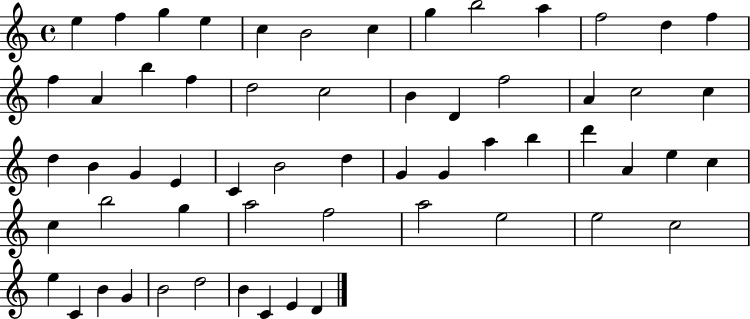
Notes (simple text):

E5/q F5/q G5/q E5/q C5/q B4/h C5/q G5/q B5/h A5/q F5/h D5/q F5/q F5/q A4/q B5/q F5/q D5/h C5/h B4/q D4/q F5/h A4/q C5/h C5/q D5/q B4/q G4/q E4/q C4/q B4/h D5/q G4/q G4/q A5/q B5/q D6/q A4/q E5/q C5/q C5/q B5/h G5/q A5/h F5/h A5/h E5/h E5/h C5/h E5/q C4/q B4/q G4/q B4/h D5/h B4/q C4/q E4/q D4/q